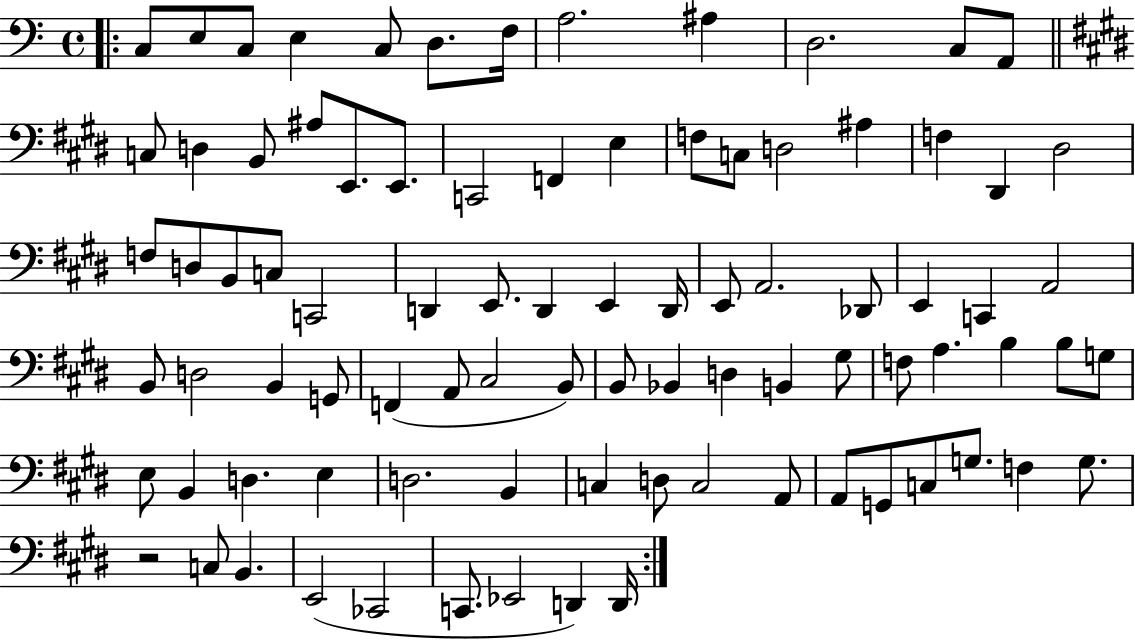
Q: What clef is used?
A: bass